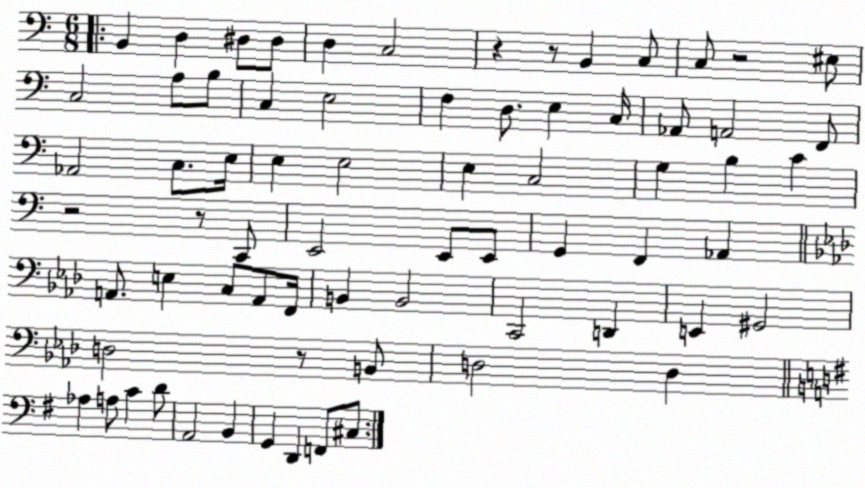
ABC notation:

X:1
T:
M:6/8
L:1/8
K:C clef=bass
|: B,,2 D,2 ^D, ^D, | D,2 C,4 | z2 z B,,2 C, | C, z4 ^E, |
C,4 A, B, | C,2 E,4 | F,2 D,3/2 E,2 C,/2 | _A,, =A,,4 F,, |
_A,,4 C,3/2 E,/2 | E,2 E,4 | E,2 C,4 | G,2 B,2 C2 |
z4 z C,, | E,,4 E,, E,, | G,,2 F,,2 _A,,2 ||
K:Ab clef=bass
=A,,3/2 =E,2 C, =A,, F,,/2 | =B,,2 =B,,4 | C,,4 =D,,2 | =E,,2 ^G,,4 |
=D,4 z =B,, | =D,4 =D,2 ||
K:G clef=bass
_A,2 =A, C2 D | A,,4 B,,2 | G,,2 D,,2 =F,, ^C, :|